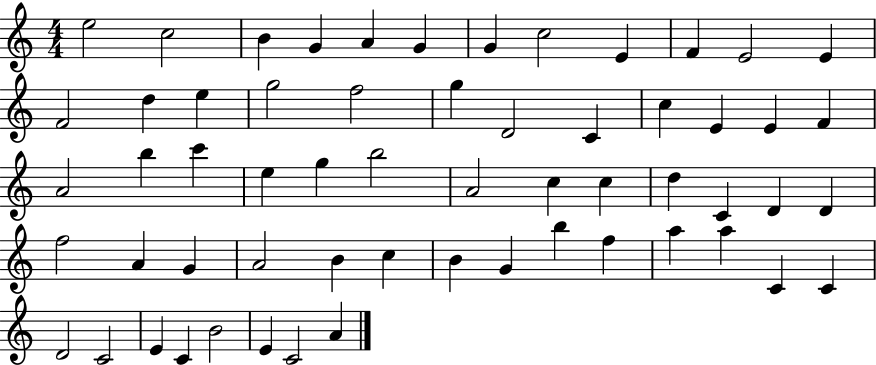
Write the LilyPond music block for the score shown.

{
  \clef treble
  \numericTimeSignature
  \time 4/4
  \key c \major
  e''2 c''2 | b'4 g'4 a'4 g'4 | g'4 c''2 e'4 | f'4 e'2 e'4 | \break f'2 d''4 e''4 | g''2 f''2 | g''4 d'2 c'4 | c''4 e'4 e'4 f'4 | \break a'2 b''4 c'''4 | e''4 g''4 b''2 | a'2 c''4 c''4 | d''4 c'4 d'4 d'4 | \break f''2 a'4 g'4 | a'2 b'4 c''4 | b'4 g'4 b''4 f''4 | a''4 a''4 c'4 c'4 | \break d'2 c'2 | e'4 c'4 b'2 | e'4 c'2 a'4 | \bar "|."
}